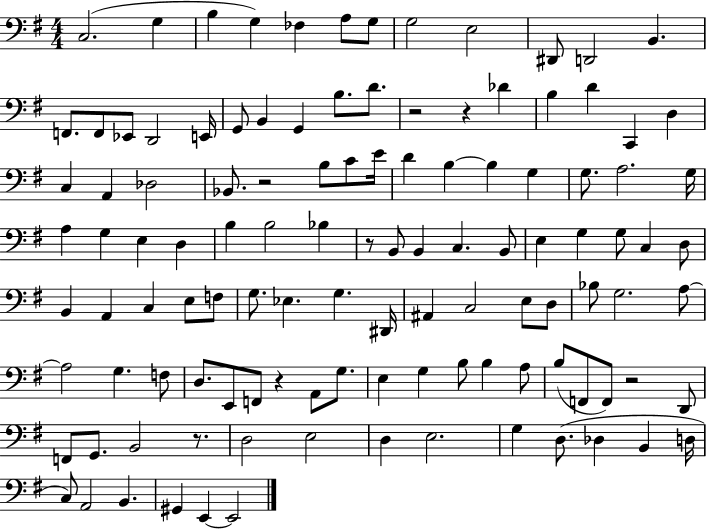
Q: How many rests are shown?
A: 7